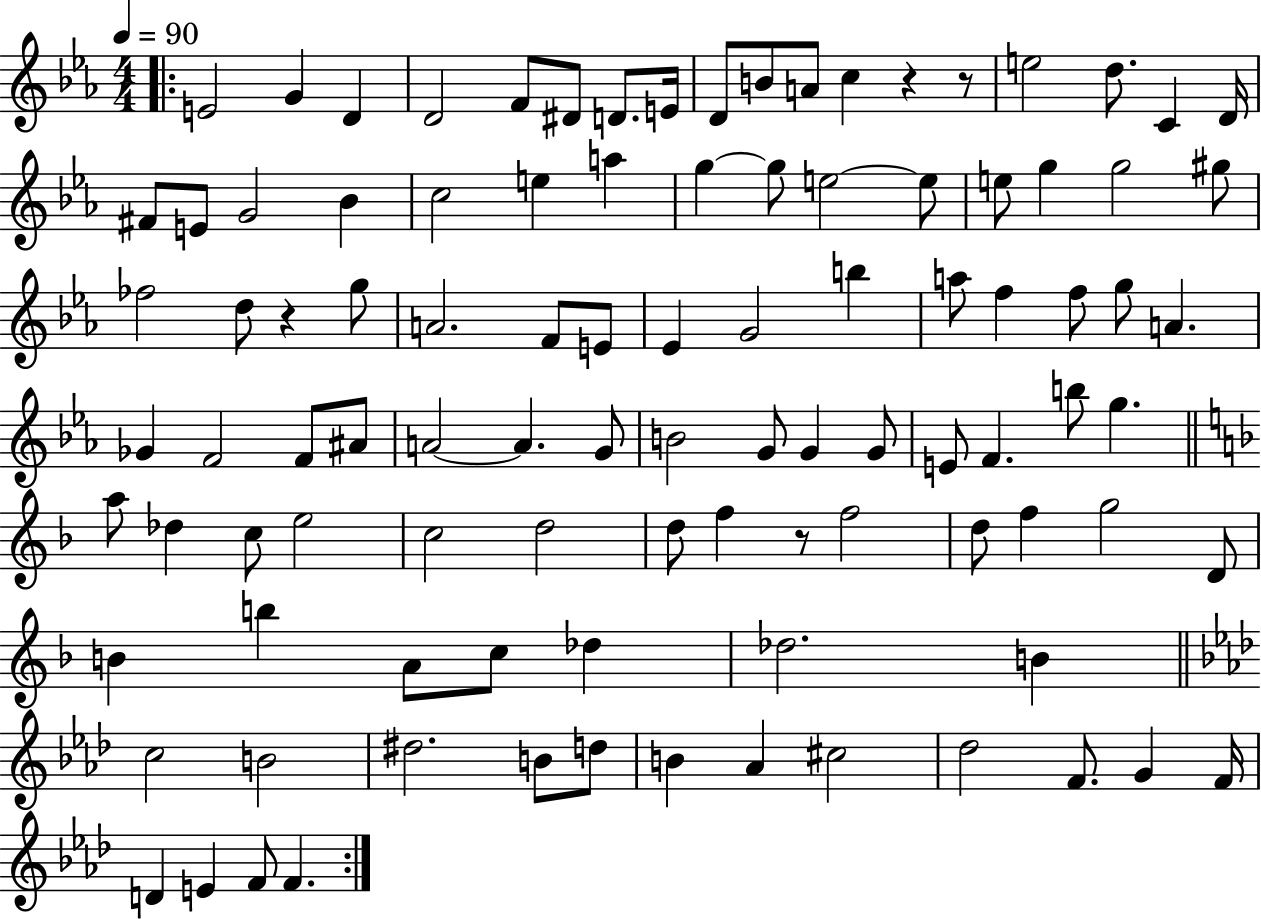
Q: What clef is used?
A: treble